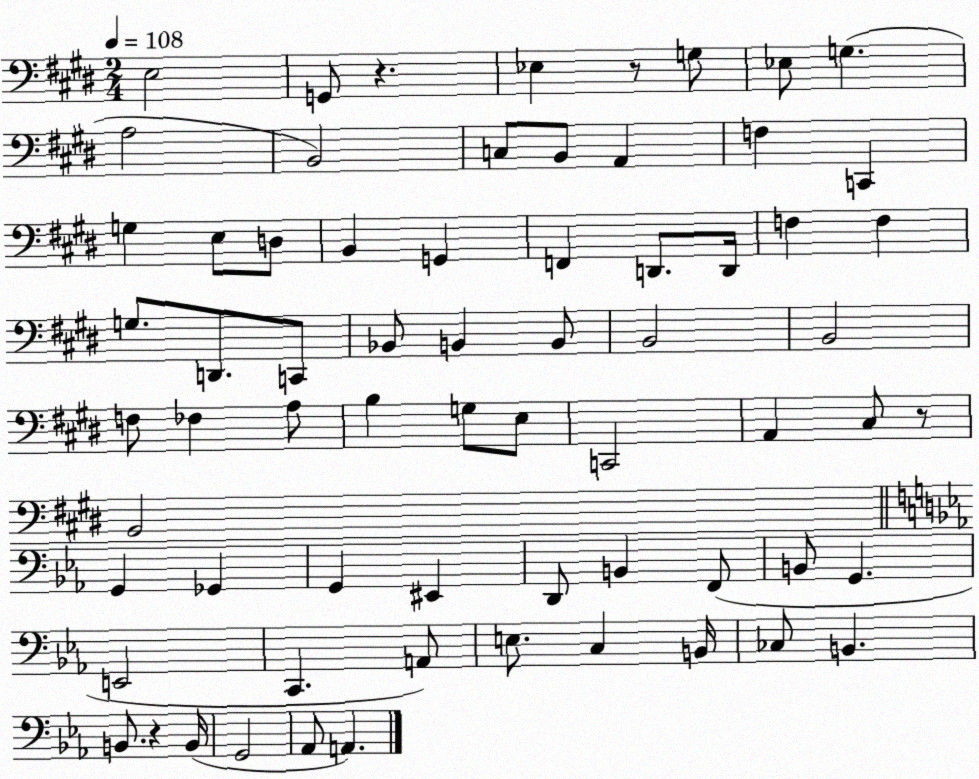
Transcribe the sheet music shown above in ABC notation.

X:1
T:
M:2/4
L:1/8
Q:1/4=108
K:E clef=bass
E,4 | =G,, z3 | _E,2 z =G, | _E, (=G,3 |
A,4 | B,,4) | =C, B,, A,,2 | =F,2 =C,,2 |
=G,2 E, =D, | B,,2 =G,,2 | =F,,2 =D,,3/2 =D,,/2 | =F,2 =F,2 |
=G,3/2 =D,,3/2 =C,, | _B,, =B,,2 =B,, | B,,4 | B,,4 |
=F, _F,2 A, | B,2 =G, E, | =C,,4 | A,,2 C, z |
B,,4 ||
K:Cm clef=bass
G,,2 _G,,2 | G,,2 ^E,,2 | D,, =B,,2 (F,, | =B,, G,,3 |
=E,,4 | C,,3 =A,,) | =E,3/2 C,2 =B,,/2 | _C, =B,,3 |
=B,,3/2 z2 (=B,,/2 | G,,4 | A,, =A,,3) |]